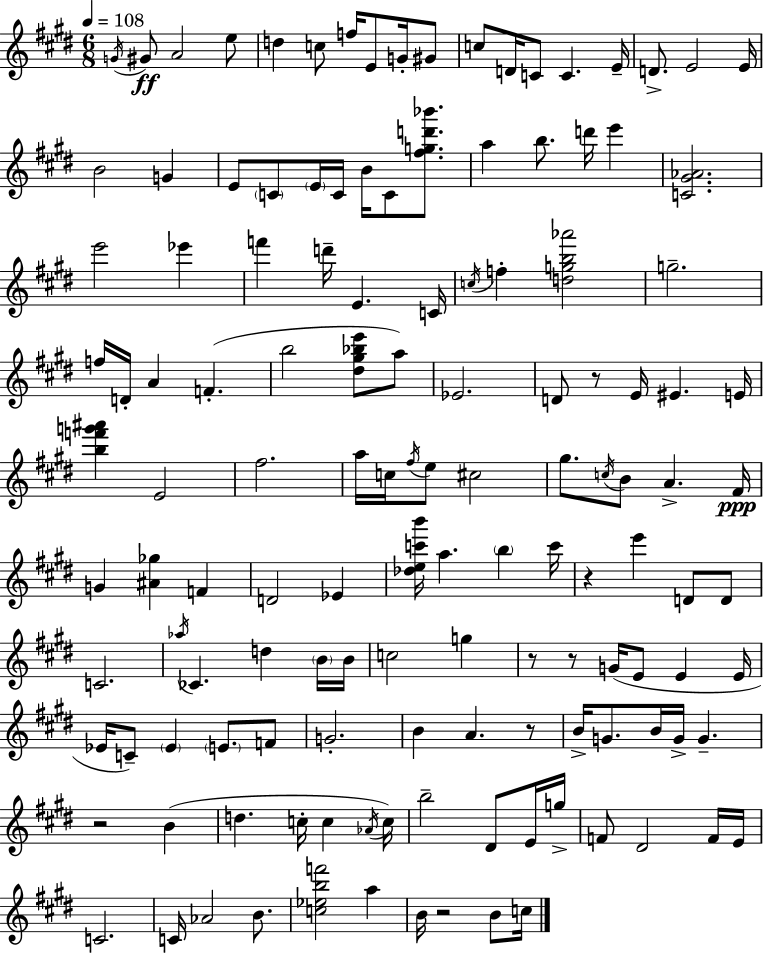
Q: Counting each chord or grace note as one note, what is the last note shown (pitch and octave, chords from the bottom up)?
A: C5